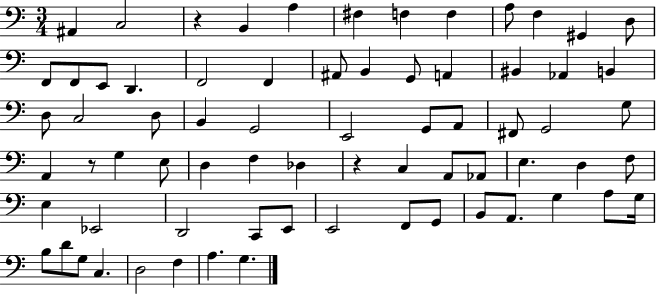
{
  \clef bass
  \numericTimeSignature
  \time 3/4
  \key c \major
  ais,4 c2 | r4 b,4 a4 | fis4 f4 f4 | a8 f4 gis,4 d8 | \break f,8 f,8 e,8 d,4. | f,2 f,4 | ais,8 b,4 g,8 a,4 | bis,4 aes,4 b,4 | \break d8 c2 d8 | b,4 g,2 | e,2 g,8 a,8 | fis,8 g,2 g8 | \break a,4 r8 g4 e8 | d4 f4 des4 | r4 c4 a,8 aes,8 | e4. d4 f8 | \break e4 ees,2 | d,2 c,8 e,8 | e,2 f,8 g,8 | b,8 a,8. g4 a8 g16 | \break b8 d'8 g8 c4. | d2 f4 | a4. g4. | \bar "|."
}